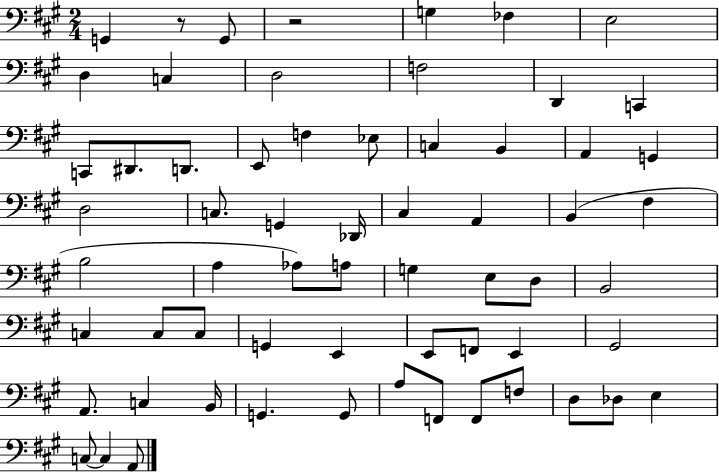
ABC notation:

X:1
T:
M:2/4
L:1/8
K:A clef=bass
=G,,2 z =G,, | z4 | =G,2 _F,2 | E,4 |
D,2 =C,2 | D,4 | =F,4 | D,,2 =C,,2 |
=C,, ^D,,3/2 =D,,3/2 | E,, =F,2 _E, | =C,2 B,,2 | A,,2 =G,,2 |
D,4 | =C,3/2 =G,,2 _D,,/2 | C,2 A,,2 | (B,,2 F,2 |
B,4 | A,2 _A,) =A, | =G,2 E, D, | B,,4 |
=C,2 =C, =C, | =G,,2 E,,2 | E,, =F,, E,,2 | G,,4 |
A,,3/2 =C,2 B,,/2 | =G,,3 =G,, | A, =F,, =F,, =F, | D, _D, E,2 |
=C,- =C,2 A,, |]